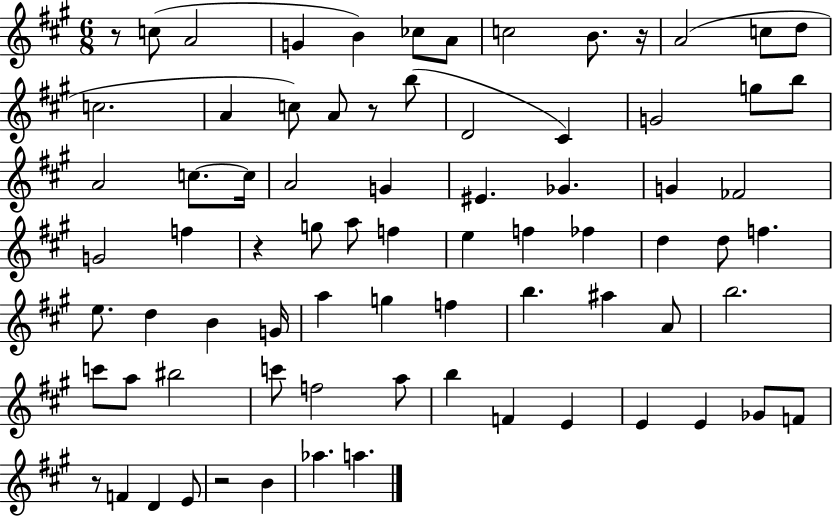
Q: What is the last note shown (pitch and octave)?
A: A5